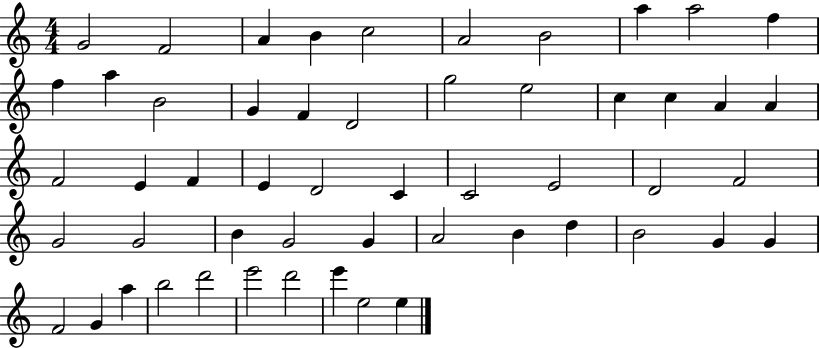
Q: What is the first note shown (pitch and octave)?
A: G4